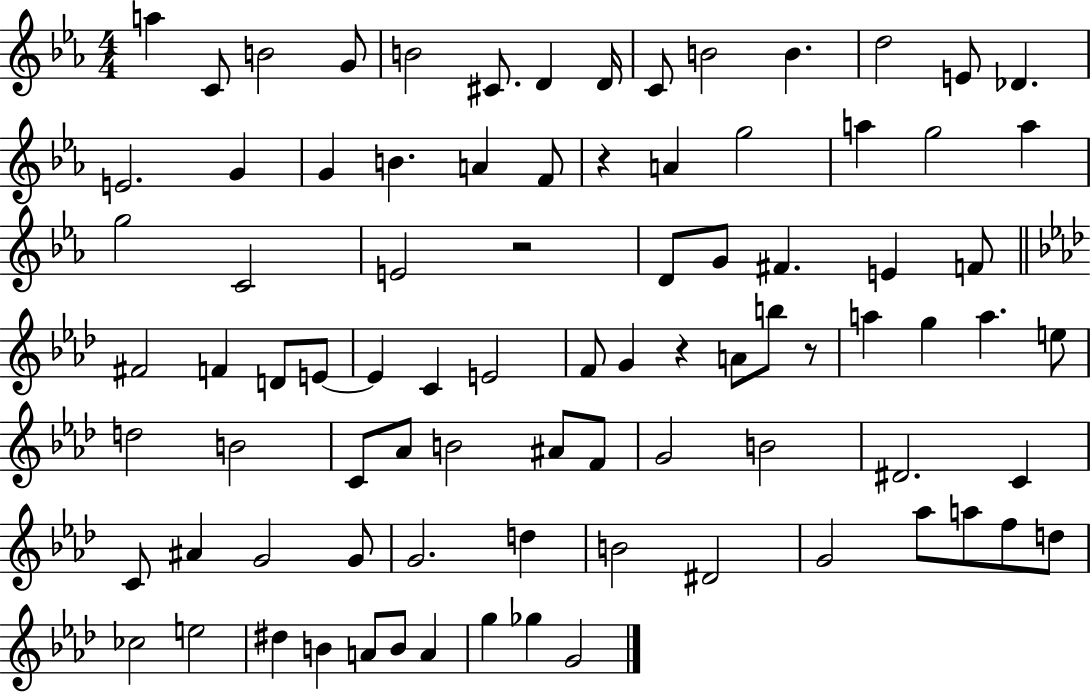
{
  \clef treble
  \numericTimeSignature
  \time 4/4
  \key ees \major
  a''4 c'8 b'2 g'8 | b'2 cis'8. d'4 d'16 | c'8 b'2 b'4. | d''2 e'8 des'4. | \break e'2. g'4 | g'4 b'4. a'4 f'8 | r4 a'4 g''2 | a''4 g''2 a''4 | \break g''2 c'2 | e'2 r2 | d'8 g'8 fis'4. e'4 f'8 | \bar "||" \break \key aes \major fis'2 f'4 d'8 e'8~ | e'4 c'4 e'2 | f'8 g'4 r4 a'8 b''8 r8 | a''4 g''4 a''4. e''8 | \break d''2 b'2 | c'8 aes'8 b'2 ais'8 f'8 | g'2 b'2 | dis'2. c'4 | \break c'8 ais'4 g'2 g'8 | g'2. d''4 | b'2 dis'2 | g'2 aes''8 a''8 f''8 d''8 | \break ces''2 e''2 | dis''4 b'4 a'8 b'8 a'4 | g''4 ges''4 g'2 | \bar "|."
}